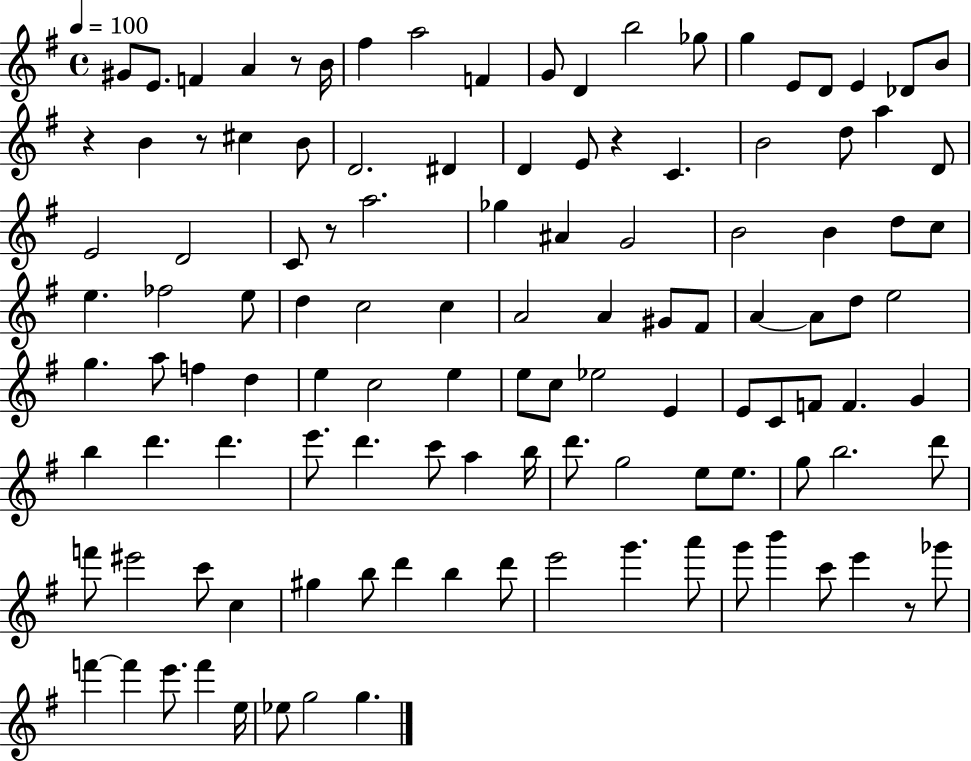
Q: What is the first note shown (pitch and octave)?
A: G#4